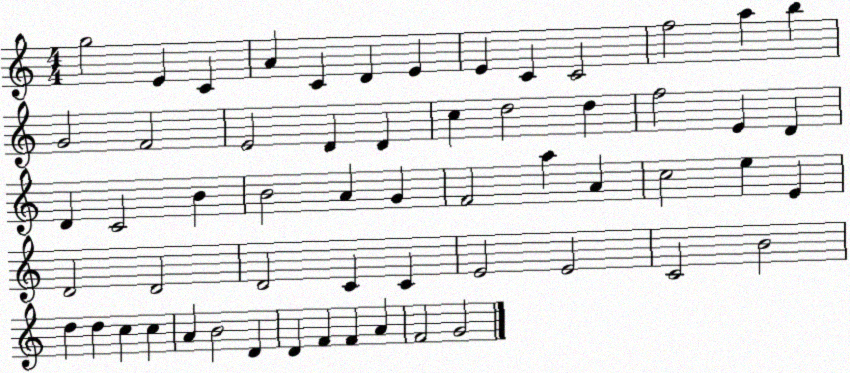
X:1
T:
M:4/4
L:1/8
K:C
g4 E2 C2 | A2 C2 D2 E2 | E2 C2 C4 | f4 a2 b2 |
G4 F4 | E4 D2 D2 | c2 d4 d2 | f4 E2 D2 |
D2 C4 B2 | B4 A2 G2 | F4 a2 A2 | c4 e2 E2 |
D4 D4 | D4 C2 C2 | E4 E4 | C4 B4 |
d2 d2 c2 c2 | A2 B4 D2 | D2 F2 F2 A2 | F4 G4 |]